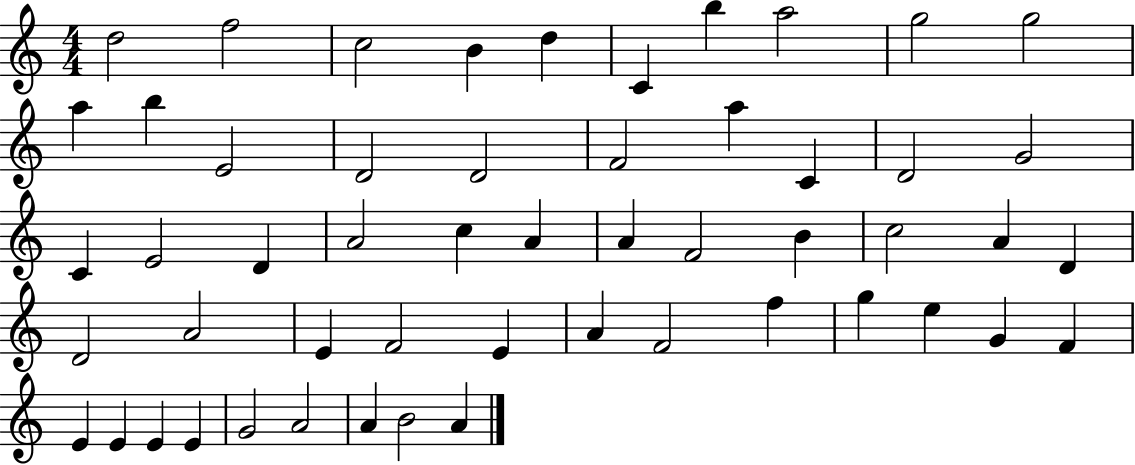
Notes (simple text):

D5/h F5/h C5/h B4/q D5/q C4/q B5/q A5/h G5/h G5/h A5/q B5/q E4/h D4/h D4/h F4/h A5/q C4/q D4/h G4/h C4/q E4/h D4/q A4/h C5/q A4/q A4/q F4/h B4/q C5/h A4/q D4/q D4/h A4/h E4/q F4/h E4/q A4/q F4/h F5/q G5/q E5/q G4/q F4/q E4/q E4/q E4/q E4/q G4/h A4/h A4/q B4/h A4/q